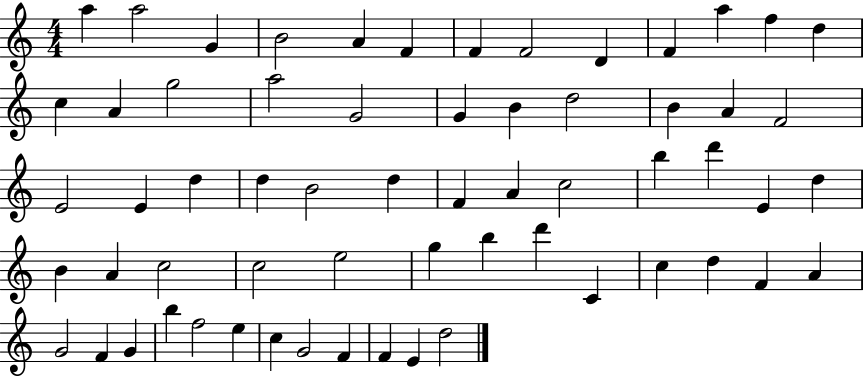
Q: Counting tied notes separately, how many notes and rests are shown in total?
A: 62